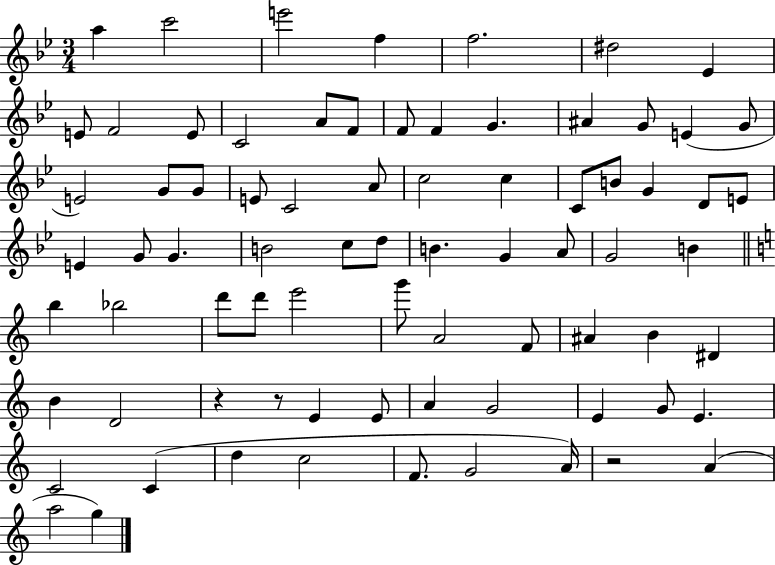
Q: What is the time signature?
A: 3/4